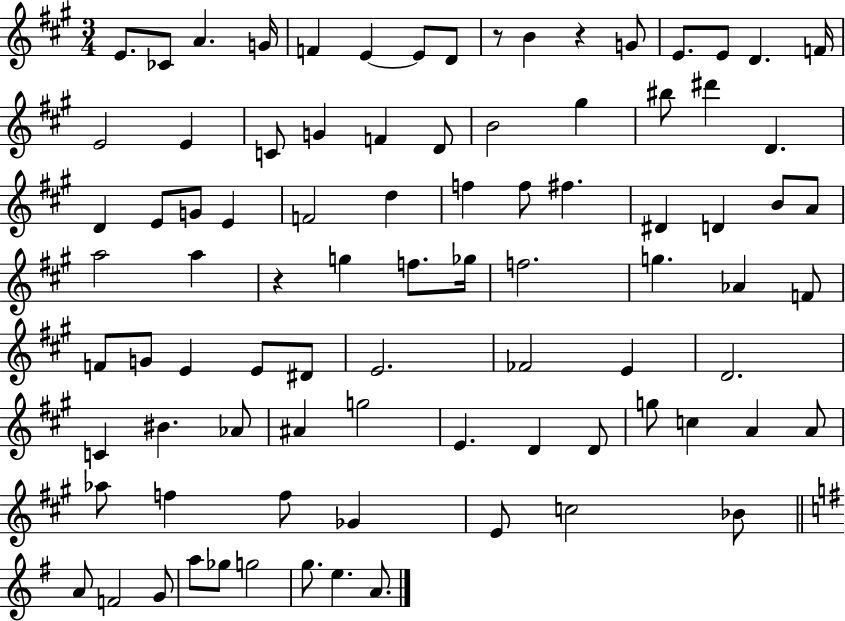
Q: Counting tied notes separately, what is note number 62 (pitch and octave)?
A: E4